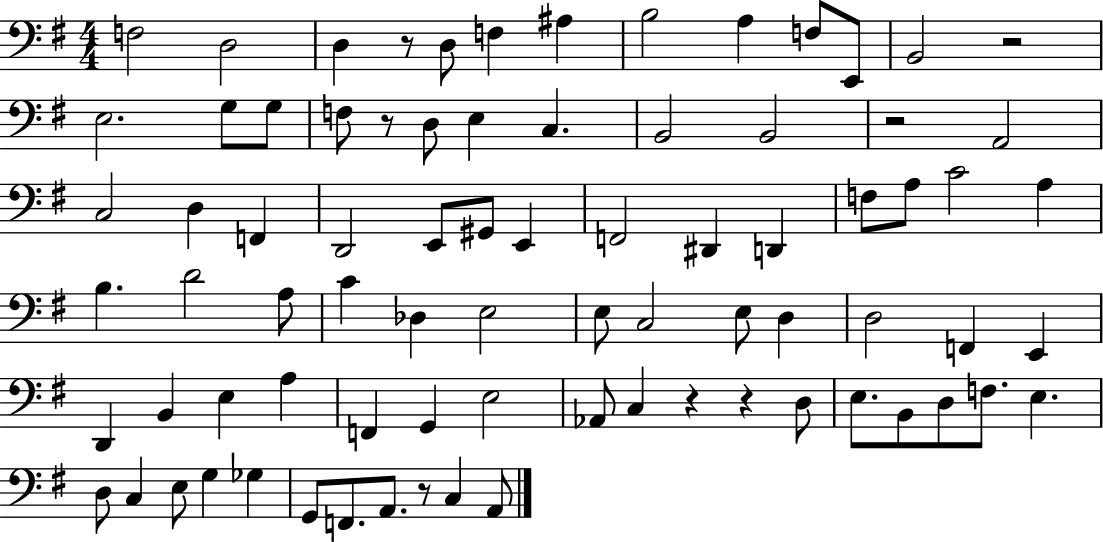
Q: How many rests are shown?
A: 7